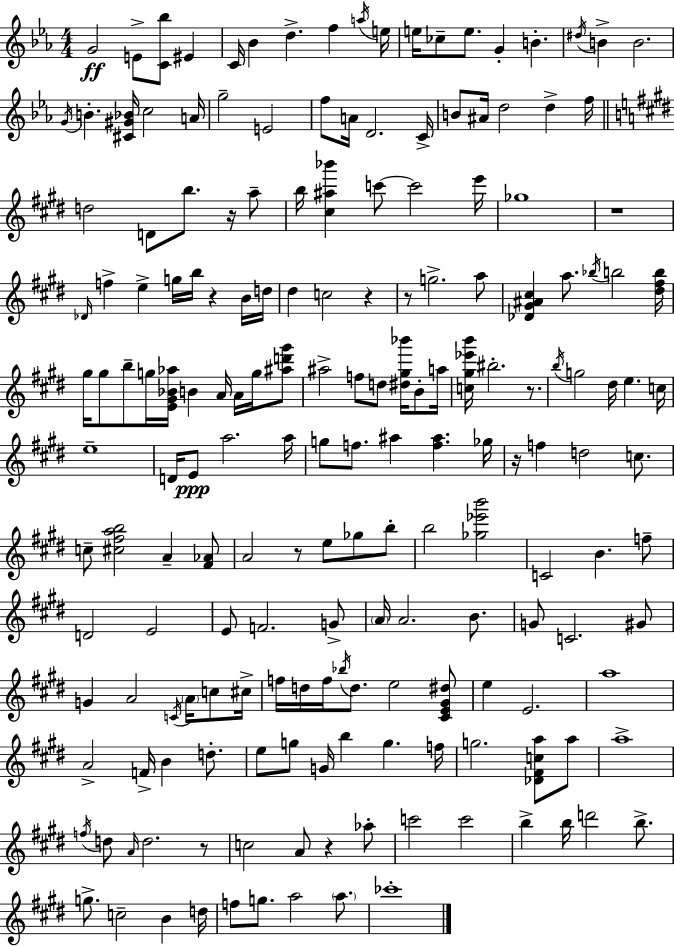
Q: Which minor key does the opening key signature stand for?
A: C minor